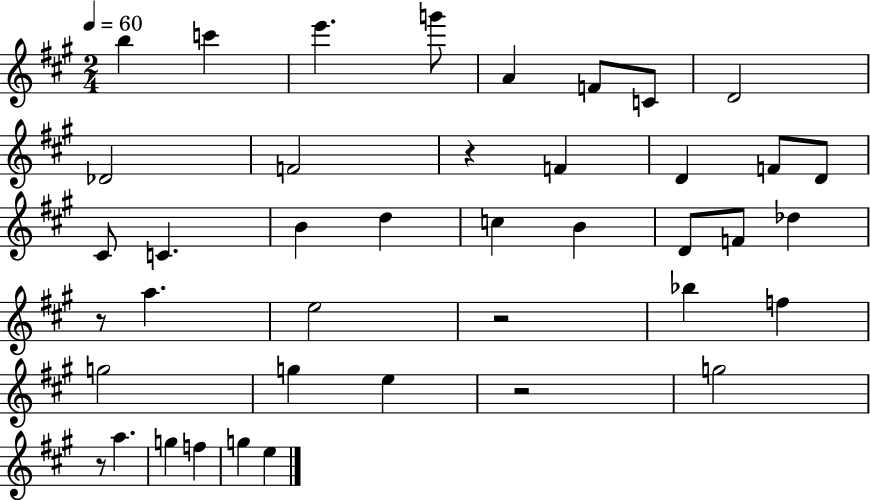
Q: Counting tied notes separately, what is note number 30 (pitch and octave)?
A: E5